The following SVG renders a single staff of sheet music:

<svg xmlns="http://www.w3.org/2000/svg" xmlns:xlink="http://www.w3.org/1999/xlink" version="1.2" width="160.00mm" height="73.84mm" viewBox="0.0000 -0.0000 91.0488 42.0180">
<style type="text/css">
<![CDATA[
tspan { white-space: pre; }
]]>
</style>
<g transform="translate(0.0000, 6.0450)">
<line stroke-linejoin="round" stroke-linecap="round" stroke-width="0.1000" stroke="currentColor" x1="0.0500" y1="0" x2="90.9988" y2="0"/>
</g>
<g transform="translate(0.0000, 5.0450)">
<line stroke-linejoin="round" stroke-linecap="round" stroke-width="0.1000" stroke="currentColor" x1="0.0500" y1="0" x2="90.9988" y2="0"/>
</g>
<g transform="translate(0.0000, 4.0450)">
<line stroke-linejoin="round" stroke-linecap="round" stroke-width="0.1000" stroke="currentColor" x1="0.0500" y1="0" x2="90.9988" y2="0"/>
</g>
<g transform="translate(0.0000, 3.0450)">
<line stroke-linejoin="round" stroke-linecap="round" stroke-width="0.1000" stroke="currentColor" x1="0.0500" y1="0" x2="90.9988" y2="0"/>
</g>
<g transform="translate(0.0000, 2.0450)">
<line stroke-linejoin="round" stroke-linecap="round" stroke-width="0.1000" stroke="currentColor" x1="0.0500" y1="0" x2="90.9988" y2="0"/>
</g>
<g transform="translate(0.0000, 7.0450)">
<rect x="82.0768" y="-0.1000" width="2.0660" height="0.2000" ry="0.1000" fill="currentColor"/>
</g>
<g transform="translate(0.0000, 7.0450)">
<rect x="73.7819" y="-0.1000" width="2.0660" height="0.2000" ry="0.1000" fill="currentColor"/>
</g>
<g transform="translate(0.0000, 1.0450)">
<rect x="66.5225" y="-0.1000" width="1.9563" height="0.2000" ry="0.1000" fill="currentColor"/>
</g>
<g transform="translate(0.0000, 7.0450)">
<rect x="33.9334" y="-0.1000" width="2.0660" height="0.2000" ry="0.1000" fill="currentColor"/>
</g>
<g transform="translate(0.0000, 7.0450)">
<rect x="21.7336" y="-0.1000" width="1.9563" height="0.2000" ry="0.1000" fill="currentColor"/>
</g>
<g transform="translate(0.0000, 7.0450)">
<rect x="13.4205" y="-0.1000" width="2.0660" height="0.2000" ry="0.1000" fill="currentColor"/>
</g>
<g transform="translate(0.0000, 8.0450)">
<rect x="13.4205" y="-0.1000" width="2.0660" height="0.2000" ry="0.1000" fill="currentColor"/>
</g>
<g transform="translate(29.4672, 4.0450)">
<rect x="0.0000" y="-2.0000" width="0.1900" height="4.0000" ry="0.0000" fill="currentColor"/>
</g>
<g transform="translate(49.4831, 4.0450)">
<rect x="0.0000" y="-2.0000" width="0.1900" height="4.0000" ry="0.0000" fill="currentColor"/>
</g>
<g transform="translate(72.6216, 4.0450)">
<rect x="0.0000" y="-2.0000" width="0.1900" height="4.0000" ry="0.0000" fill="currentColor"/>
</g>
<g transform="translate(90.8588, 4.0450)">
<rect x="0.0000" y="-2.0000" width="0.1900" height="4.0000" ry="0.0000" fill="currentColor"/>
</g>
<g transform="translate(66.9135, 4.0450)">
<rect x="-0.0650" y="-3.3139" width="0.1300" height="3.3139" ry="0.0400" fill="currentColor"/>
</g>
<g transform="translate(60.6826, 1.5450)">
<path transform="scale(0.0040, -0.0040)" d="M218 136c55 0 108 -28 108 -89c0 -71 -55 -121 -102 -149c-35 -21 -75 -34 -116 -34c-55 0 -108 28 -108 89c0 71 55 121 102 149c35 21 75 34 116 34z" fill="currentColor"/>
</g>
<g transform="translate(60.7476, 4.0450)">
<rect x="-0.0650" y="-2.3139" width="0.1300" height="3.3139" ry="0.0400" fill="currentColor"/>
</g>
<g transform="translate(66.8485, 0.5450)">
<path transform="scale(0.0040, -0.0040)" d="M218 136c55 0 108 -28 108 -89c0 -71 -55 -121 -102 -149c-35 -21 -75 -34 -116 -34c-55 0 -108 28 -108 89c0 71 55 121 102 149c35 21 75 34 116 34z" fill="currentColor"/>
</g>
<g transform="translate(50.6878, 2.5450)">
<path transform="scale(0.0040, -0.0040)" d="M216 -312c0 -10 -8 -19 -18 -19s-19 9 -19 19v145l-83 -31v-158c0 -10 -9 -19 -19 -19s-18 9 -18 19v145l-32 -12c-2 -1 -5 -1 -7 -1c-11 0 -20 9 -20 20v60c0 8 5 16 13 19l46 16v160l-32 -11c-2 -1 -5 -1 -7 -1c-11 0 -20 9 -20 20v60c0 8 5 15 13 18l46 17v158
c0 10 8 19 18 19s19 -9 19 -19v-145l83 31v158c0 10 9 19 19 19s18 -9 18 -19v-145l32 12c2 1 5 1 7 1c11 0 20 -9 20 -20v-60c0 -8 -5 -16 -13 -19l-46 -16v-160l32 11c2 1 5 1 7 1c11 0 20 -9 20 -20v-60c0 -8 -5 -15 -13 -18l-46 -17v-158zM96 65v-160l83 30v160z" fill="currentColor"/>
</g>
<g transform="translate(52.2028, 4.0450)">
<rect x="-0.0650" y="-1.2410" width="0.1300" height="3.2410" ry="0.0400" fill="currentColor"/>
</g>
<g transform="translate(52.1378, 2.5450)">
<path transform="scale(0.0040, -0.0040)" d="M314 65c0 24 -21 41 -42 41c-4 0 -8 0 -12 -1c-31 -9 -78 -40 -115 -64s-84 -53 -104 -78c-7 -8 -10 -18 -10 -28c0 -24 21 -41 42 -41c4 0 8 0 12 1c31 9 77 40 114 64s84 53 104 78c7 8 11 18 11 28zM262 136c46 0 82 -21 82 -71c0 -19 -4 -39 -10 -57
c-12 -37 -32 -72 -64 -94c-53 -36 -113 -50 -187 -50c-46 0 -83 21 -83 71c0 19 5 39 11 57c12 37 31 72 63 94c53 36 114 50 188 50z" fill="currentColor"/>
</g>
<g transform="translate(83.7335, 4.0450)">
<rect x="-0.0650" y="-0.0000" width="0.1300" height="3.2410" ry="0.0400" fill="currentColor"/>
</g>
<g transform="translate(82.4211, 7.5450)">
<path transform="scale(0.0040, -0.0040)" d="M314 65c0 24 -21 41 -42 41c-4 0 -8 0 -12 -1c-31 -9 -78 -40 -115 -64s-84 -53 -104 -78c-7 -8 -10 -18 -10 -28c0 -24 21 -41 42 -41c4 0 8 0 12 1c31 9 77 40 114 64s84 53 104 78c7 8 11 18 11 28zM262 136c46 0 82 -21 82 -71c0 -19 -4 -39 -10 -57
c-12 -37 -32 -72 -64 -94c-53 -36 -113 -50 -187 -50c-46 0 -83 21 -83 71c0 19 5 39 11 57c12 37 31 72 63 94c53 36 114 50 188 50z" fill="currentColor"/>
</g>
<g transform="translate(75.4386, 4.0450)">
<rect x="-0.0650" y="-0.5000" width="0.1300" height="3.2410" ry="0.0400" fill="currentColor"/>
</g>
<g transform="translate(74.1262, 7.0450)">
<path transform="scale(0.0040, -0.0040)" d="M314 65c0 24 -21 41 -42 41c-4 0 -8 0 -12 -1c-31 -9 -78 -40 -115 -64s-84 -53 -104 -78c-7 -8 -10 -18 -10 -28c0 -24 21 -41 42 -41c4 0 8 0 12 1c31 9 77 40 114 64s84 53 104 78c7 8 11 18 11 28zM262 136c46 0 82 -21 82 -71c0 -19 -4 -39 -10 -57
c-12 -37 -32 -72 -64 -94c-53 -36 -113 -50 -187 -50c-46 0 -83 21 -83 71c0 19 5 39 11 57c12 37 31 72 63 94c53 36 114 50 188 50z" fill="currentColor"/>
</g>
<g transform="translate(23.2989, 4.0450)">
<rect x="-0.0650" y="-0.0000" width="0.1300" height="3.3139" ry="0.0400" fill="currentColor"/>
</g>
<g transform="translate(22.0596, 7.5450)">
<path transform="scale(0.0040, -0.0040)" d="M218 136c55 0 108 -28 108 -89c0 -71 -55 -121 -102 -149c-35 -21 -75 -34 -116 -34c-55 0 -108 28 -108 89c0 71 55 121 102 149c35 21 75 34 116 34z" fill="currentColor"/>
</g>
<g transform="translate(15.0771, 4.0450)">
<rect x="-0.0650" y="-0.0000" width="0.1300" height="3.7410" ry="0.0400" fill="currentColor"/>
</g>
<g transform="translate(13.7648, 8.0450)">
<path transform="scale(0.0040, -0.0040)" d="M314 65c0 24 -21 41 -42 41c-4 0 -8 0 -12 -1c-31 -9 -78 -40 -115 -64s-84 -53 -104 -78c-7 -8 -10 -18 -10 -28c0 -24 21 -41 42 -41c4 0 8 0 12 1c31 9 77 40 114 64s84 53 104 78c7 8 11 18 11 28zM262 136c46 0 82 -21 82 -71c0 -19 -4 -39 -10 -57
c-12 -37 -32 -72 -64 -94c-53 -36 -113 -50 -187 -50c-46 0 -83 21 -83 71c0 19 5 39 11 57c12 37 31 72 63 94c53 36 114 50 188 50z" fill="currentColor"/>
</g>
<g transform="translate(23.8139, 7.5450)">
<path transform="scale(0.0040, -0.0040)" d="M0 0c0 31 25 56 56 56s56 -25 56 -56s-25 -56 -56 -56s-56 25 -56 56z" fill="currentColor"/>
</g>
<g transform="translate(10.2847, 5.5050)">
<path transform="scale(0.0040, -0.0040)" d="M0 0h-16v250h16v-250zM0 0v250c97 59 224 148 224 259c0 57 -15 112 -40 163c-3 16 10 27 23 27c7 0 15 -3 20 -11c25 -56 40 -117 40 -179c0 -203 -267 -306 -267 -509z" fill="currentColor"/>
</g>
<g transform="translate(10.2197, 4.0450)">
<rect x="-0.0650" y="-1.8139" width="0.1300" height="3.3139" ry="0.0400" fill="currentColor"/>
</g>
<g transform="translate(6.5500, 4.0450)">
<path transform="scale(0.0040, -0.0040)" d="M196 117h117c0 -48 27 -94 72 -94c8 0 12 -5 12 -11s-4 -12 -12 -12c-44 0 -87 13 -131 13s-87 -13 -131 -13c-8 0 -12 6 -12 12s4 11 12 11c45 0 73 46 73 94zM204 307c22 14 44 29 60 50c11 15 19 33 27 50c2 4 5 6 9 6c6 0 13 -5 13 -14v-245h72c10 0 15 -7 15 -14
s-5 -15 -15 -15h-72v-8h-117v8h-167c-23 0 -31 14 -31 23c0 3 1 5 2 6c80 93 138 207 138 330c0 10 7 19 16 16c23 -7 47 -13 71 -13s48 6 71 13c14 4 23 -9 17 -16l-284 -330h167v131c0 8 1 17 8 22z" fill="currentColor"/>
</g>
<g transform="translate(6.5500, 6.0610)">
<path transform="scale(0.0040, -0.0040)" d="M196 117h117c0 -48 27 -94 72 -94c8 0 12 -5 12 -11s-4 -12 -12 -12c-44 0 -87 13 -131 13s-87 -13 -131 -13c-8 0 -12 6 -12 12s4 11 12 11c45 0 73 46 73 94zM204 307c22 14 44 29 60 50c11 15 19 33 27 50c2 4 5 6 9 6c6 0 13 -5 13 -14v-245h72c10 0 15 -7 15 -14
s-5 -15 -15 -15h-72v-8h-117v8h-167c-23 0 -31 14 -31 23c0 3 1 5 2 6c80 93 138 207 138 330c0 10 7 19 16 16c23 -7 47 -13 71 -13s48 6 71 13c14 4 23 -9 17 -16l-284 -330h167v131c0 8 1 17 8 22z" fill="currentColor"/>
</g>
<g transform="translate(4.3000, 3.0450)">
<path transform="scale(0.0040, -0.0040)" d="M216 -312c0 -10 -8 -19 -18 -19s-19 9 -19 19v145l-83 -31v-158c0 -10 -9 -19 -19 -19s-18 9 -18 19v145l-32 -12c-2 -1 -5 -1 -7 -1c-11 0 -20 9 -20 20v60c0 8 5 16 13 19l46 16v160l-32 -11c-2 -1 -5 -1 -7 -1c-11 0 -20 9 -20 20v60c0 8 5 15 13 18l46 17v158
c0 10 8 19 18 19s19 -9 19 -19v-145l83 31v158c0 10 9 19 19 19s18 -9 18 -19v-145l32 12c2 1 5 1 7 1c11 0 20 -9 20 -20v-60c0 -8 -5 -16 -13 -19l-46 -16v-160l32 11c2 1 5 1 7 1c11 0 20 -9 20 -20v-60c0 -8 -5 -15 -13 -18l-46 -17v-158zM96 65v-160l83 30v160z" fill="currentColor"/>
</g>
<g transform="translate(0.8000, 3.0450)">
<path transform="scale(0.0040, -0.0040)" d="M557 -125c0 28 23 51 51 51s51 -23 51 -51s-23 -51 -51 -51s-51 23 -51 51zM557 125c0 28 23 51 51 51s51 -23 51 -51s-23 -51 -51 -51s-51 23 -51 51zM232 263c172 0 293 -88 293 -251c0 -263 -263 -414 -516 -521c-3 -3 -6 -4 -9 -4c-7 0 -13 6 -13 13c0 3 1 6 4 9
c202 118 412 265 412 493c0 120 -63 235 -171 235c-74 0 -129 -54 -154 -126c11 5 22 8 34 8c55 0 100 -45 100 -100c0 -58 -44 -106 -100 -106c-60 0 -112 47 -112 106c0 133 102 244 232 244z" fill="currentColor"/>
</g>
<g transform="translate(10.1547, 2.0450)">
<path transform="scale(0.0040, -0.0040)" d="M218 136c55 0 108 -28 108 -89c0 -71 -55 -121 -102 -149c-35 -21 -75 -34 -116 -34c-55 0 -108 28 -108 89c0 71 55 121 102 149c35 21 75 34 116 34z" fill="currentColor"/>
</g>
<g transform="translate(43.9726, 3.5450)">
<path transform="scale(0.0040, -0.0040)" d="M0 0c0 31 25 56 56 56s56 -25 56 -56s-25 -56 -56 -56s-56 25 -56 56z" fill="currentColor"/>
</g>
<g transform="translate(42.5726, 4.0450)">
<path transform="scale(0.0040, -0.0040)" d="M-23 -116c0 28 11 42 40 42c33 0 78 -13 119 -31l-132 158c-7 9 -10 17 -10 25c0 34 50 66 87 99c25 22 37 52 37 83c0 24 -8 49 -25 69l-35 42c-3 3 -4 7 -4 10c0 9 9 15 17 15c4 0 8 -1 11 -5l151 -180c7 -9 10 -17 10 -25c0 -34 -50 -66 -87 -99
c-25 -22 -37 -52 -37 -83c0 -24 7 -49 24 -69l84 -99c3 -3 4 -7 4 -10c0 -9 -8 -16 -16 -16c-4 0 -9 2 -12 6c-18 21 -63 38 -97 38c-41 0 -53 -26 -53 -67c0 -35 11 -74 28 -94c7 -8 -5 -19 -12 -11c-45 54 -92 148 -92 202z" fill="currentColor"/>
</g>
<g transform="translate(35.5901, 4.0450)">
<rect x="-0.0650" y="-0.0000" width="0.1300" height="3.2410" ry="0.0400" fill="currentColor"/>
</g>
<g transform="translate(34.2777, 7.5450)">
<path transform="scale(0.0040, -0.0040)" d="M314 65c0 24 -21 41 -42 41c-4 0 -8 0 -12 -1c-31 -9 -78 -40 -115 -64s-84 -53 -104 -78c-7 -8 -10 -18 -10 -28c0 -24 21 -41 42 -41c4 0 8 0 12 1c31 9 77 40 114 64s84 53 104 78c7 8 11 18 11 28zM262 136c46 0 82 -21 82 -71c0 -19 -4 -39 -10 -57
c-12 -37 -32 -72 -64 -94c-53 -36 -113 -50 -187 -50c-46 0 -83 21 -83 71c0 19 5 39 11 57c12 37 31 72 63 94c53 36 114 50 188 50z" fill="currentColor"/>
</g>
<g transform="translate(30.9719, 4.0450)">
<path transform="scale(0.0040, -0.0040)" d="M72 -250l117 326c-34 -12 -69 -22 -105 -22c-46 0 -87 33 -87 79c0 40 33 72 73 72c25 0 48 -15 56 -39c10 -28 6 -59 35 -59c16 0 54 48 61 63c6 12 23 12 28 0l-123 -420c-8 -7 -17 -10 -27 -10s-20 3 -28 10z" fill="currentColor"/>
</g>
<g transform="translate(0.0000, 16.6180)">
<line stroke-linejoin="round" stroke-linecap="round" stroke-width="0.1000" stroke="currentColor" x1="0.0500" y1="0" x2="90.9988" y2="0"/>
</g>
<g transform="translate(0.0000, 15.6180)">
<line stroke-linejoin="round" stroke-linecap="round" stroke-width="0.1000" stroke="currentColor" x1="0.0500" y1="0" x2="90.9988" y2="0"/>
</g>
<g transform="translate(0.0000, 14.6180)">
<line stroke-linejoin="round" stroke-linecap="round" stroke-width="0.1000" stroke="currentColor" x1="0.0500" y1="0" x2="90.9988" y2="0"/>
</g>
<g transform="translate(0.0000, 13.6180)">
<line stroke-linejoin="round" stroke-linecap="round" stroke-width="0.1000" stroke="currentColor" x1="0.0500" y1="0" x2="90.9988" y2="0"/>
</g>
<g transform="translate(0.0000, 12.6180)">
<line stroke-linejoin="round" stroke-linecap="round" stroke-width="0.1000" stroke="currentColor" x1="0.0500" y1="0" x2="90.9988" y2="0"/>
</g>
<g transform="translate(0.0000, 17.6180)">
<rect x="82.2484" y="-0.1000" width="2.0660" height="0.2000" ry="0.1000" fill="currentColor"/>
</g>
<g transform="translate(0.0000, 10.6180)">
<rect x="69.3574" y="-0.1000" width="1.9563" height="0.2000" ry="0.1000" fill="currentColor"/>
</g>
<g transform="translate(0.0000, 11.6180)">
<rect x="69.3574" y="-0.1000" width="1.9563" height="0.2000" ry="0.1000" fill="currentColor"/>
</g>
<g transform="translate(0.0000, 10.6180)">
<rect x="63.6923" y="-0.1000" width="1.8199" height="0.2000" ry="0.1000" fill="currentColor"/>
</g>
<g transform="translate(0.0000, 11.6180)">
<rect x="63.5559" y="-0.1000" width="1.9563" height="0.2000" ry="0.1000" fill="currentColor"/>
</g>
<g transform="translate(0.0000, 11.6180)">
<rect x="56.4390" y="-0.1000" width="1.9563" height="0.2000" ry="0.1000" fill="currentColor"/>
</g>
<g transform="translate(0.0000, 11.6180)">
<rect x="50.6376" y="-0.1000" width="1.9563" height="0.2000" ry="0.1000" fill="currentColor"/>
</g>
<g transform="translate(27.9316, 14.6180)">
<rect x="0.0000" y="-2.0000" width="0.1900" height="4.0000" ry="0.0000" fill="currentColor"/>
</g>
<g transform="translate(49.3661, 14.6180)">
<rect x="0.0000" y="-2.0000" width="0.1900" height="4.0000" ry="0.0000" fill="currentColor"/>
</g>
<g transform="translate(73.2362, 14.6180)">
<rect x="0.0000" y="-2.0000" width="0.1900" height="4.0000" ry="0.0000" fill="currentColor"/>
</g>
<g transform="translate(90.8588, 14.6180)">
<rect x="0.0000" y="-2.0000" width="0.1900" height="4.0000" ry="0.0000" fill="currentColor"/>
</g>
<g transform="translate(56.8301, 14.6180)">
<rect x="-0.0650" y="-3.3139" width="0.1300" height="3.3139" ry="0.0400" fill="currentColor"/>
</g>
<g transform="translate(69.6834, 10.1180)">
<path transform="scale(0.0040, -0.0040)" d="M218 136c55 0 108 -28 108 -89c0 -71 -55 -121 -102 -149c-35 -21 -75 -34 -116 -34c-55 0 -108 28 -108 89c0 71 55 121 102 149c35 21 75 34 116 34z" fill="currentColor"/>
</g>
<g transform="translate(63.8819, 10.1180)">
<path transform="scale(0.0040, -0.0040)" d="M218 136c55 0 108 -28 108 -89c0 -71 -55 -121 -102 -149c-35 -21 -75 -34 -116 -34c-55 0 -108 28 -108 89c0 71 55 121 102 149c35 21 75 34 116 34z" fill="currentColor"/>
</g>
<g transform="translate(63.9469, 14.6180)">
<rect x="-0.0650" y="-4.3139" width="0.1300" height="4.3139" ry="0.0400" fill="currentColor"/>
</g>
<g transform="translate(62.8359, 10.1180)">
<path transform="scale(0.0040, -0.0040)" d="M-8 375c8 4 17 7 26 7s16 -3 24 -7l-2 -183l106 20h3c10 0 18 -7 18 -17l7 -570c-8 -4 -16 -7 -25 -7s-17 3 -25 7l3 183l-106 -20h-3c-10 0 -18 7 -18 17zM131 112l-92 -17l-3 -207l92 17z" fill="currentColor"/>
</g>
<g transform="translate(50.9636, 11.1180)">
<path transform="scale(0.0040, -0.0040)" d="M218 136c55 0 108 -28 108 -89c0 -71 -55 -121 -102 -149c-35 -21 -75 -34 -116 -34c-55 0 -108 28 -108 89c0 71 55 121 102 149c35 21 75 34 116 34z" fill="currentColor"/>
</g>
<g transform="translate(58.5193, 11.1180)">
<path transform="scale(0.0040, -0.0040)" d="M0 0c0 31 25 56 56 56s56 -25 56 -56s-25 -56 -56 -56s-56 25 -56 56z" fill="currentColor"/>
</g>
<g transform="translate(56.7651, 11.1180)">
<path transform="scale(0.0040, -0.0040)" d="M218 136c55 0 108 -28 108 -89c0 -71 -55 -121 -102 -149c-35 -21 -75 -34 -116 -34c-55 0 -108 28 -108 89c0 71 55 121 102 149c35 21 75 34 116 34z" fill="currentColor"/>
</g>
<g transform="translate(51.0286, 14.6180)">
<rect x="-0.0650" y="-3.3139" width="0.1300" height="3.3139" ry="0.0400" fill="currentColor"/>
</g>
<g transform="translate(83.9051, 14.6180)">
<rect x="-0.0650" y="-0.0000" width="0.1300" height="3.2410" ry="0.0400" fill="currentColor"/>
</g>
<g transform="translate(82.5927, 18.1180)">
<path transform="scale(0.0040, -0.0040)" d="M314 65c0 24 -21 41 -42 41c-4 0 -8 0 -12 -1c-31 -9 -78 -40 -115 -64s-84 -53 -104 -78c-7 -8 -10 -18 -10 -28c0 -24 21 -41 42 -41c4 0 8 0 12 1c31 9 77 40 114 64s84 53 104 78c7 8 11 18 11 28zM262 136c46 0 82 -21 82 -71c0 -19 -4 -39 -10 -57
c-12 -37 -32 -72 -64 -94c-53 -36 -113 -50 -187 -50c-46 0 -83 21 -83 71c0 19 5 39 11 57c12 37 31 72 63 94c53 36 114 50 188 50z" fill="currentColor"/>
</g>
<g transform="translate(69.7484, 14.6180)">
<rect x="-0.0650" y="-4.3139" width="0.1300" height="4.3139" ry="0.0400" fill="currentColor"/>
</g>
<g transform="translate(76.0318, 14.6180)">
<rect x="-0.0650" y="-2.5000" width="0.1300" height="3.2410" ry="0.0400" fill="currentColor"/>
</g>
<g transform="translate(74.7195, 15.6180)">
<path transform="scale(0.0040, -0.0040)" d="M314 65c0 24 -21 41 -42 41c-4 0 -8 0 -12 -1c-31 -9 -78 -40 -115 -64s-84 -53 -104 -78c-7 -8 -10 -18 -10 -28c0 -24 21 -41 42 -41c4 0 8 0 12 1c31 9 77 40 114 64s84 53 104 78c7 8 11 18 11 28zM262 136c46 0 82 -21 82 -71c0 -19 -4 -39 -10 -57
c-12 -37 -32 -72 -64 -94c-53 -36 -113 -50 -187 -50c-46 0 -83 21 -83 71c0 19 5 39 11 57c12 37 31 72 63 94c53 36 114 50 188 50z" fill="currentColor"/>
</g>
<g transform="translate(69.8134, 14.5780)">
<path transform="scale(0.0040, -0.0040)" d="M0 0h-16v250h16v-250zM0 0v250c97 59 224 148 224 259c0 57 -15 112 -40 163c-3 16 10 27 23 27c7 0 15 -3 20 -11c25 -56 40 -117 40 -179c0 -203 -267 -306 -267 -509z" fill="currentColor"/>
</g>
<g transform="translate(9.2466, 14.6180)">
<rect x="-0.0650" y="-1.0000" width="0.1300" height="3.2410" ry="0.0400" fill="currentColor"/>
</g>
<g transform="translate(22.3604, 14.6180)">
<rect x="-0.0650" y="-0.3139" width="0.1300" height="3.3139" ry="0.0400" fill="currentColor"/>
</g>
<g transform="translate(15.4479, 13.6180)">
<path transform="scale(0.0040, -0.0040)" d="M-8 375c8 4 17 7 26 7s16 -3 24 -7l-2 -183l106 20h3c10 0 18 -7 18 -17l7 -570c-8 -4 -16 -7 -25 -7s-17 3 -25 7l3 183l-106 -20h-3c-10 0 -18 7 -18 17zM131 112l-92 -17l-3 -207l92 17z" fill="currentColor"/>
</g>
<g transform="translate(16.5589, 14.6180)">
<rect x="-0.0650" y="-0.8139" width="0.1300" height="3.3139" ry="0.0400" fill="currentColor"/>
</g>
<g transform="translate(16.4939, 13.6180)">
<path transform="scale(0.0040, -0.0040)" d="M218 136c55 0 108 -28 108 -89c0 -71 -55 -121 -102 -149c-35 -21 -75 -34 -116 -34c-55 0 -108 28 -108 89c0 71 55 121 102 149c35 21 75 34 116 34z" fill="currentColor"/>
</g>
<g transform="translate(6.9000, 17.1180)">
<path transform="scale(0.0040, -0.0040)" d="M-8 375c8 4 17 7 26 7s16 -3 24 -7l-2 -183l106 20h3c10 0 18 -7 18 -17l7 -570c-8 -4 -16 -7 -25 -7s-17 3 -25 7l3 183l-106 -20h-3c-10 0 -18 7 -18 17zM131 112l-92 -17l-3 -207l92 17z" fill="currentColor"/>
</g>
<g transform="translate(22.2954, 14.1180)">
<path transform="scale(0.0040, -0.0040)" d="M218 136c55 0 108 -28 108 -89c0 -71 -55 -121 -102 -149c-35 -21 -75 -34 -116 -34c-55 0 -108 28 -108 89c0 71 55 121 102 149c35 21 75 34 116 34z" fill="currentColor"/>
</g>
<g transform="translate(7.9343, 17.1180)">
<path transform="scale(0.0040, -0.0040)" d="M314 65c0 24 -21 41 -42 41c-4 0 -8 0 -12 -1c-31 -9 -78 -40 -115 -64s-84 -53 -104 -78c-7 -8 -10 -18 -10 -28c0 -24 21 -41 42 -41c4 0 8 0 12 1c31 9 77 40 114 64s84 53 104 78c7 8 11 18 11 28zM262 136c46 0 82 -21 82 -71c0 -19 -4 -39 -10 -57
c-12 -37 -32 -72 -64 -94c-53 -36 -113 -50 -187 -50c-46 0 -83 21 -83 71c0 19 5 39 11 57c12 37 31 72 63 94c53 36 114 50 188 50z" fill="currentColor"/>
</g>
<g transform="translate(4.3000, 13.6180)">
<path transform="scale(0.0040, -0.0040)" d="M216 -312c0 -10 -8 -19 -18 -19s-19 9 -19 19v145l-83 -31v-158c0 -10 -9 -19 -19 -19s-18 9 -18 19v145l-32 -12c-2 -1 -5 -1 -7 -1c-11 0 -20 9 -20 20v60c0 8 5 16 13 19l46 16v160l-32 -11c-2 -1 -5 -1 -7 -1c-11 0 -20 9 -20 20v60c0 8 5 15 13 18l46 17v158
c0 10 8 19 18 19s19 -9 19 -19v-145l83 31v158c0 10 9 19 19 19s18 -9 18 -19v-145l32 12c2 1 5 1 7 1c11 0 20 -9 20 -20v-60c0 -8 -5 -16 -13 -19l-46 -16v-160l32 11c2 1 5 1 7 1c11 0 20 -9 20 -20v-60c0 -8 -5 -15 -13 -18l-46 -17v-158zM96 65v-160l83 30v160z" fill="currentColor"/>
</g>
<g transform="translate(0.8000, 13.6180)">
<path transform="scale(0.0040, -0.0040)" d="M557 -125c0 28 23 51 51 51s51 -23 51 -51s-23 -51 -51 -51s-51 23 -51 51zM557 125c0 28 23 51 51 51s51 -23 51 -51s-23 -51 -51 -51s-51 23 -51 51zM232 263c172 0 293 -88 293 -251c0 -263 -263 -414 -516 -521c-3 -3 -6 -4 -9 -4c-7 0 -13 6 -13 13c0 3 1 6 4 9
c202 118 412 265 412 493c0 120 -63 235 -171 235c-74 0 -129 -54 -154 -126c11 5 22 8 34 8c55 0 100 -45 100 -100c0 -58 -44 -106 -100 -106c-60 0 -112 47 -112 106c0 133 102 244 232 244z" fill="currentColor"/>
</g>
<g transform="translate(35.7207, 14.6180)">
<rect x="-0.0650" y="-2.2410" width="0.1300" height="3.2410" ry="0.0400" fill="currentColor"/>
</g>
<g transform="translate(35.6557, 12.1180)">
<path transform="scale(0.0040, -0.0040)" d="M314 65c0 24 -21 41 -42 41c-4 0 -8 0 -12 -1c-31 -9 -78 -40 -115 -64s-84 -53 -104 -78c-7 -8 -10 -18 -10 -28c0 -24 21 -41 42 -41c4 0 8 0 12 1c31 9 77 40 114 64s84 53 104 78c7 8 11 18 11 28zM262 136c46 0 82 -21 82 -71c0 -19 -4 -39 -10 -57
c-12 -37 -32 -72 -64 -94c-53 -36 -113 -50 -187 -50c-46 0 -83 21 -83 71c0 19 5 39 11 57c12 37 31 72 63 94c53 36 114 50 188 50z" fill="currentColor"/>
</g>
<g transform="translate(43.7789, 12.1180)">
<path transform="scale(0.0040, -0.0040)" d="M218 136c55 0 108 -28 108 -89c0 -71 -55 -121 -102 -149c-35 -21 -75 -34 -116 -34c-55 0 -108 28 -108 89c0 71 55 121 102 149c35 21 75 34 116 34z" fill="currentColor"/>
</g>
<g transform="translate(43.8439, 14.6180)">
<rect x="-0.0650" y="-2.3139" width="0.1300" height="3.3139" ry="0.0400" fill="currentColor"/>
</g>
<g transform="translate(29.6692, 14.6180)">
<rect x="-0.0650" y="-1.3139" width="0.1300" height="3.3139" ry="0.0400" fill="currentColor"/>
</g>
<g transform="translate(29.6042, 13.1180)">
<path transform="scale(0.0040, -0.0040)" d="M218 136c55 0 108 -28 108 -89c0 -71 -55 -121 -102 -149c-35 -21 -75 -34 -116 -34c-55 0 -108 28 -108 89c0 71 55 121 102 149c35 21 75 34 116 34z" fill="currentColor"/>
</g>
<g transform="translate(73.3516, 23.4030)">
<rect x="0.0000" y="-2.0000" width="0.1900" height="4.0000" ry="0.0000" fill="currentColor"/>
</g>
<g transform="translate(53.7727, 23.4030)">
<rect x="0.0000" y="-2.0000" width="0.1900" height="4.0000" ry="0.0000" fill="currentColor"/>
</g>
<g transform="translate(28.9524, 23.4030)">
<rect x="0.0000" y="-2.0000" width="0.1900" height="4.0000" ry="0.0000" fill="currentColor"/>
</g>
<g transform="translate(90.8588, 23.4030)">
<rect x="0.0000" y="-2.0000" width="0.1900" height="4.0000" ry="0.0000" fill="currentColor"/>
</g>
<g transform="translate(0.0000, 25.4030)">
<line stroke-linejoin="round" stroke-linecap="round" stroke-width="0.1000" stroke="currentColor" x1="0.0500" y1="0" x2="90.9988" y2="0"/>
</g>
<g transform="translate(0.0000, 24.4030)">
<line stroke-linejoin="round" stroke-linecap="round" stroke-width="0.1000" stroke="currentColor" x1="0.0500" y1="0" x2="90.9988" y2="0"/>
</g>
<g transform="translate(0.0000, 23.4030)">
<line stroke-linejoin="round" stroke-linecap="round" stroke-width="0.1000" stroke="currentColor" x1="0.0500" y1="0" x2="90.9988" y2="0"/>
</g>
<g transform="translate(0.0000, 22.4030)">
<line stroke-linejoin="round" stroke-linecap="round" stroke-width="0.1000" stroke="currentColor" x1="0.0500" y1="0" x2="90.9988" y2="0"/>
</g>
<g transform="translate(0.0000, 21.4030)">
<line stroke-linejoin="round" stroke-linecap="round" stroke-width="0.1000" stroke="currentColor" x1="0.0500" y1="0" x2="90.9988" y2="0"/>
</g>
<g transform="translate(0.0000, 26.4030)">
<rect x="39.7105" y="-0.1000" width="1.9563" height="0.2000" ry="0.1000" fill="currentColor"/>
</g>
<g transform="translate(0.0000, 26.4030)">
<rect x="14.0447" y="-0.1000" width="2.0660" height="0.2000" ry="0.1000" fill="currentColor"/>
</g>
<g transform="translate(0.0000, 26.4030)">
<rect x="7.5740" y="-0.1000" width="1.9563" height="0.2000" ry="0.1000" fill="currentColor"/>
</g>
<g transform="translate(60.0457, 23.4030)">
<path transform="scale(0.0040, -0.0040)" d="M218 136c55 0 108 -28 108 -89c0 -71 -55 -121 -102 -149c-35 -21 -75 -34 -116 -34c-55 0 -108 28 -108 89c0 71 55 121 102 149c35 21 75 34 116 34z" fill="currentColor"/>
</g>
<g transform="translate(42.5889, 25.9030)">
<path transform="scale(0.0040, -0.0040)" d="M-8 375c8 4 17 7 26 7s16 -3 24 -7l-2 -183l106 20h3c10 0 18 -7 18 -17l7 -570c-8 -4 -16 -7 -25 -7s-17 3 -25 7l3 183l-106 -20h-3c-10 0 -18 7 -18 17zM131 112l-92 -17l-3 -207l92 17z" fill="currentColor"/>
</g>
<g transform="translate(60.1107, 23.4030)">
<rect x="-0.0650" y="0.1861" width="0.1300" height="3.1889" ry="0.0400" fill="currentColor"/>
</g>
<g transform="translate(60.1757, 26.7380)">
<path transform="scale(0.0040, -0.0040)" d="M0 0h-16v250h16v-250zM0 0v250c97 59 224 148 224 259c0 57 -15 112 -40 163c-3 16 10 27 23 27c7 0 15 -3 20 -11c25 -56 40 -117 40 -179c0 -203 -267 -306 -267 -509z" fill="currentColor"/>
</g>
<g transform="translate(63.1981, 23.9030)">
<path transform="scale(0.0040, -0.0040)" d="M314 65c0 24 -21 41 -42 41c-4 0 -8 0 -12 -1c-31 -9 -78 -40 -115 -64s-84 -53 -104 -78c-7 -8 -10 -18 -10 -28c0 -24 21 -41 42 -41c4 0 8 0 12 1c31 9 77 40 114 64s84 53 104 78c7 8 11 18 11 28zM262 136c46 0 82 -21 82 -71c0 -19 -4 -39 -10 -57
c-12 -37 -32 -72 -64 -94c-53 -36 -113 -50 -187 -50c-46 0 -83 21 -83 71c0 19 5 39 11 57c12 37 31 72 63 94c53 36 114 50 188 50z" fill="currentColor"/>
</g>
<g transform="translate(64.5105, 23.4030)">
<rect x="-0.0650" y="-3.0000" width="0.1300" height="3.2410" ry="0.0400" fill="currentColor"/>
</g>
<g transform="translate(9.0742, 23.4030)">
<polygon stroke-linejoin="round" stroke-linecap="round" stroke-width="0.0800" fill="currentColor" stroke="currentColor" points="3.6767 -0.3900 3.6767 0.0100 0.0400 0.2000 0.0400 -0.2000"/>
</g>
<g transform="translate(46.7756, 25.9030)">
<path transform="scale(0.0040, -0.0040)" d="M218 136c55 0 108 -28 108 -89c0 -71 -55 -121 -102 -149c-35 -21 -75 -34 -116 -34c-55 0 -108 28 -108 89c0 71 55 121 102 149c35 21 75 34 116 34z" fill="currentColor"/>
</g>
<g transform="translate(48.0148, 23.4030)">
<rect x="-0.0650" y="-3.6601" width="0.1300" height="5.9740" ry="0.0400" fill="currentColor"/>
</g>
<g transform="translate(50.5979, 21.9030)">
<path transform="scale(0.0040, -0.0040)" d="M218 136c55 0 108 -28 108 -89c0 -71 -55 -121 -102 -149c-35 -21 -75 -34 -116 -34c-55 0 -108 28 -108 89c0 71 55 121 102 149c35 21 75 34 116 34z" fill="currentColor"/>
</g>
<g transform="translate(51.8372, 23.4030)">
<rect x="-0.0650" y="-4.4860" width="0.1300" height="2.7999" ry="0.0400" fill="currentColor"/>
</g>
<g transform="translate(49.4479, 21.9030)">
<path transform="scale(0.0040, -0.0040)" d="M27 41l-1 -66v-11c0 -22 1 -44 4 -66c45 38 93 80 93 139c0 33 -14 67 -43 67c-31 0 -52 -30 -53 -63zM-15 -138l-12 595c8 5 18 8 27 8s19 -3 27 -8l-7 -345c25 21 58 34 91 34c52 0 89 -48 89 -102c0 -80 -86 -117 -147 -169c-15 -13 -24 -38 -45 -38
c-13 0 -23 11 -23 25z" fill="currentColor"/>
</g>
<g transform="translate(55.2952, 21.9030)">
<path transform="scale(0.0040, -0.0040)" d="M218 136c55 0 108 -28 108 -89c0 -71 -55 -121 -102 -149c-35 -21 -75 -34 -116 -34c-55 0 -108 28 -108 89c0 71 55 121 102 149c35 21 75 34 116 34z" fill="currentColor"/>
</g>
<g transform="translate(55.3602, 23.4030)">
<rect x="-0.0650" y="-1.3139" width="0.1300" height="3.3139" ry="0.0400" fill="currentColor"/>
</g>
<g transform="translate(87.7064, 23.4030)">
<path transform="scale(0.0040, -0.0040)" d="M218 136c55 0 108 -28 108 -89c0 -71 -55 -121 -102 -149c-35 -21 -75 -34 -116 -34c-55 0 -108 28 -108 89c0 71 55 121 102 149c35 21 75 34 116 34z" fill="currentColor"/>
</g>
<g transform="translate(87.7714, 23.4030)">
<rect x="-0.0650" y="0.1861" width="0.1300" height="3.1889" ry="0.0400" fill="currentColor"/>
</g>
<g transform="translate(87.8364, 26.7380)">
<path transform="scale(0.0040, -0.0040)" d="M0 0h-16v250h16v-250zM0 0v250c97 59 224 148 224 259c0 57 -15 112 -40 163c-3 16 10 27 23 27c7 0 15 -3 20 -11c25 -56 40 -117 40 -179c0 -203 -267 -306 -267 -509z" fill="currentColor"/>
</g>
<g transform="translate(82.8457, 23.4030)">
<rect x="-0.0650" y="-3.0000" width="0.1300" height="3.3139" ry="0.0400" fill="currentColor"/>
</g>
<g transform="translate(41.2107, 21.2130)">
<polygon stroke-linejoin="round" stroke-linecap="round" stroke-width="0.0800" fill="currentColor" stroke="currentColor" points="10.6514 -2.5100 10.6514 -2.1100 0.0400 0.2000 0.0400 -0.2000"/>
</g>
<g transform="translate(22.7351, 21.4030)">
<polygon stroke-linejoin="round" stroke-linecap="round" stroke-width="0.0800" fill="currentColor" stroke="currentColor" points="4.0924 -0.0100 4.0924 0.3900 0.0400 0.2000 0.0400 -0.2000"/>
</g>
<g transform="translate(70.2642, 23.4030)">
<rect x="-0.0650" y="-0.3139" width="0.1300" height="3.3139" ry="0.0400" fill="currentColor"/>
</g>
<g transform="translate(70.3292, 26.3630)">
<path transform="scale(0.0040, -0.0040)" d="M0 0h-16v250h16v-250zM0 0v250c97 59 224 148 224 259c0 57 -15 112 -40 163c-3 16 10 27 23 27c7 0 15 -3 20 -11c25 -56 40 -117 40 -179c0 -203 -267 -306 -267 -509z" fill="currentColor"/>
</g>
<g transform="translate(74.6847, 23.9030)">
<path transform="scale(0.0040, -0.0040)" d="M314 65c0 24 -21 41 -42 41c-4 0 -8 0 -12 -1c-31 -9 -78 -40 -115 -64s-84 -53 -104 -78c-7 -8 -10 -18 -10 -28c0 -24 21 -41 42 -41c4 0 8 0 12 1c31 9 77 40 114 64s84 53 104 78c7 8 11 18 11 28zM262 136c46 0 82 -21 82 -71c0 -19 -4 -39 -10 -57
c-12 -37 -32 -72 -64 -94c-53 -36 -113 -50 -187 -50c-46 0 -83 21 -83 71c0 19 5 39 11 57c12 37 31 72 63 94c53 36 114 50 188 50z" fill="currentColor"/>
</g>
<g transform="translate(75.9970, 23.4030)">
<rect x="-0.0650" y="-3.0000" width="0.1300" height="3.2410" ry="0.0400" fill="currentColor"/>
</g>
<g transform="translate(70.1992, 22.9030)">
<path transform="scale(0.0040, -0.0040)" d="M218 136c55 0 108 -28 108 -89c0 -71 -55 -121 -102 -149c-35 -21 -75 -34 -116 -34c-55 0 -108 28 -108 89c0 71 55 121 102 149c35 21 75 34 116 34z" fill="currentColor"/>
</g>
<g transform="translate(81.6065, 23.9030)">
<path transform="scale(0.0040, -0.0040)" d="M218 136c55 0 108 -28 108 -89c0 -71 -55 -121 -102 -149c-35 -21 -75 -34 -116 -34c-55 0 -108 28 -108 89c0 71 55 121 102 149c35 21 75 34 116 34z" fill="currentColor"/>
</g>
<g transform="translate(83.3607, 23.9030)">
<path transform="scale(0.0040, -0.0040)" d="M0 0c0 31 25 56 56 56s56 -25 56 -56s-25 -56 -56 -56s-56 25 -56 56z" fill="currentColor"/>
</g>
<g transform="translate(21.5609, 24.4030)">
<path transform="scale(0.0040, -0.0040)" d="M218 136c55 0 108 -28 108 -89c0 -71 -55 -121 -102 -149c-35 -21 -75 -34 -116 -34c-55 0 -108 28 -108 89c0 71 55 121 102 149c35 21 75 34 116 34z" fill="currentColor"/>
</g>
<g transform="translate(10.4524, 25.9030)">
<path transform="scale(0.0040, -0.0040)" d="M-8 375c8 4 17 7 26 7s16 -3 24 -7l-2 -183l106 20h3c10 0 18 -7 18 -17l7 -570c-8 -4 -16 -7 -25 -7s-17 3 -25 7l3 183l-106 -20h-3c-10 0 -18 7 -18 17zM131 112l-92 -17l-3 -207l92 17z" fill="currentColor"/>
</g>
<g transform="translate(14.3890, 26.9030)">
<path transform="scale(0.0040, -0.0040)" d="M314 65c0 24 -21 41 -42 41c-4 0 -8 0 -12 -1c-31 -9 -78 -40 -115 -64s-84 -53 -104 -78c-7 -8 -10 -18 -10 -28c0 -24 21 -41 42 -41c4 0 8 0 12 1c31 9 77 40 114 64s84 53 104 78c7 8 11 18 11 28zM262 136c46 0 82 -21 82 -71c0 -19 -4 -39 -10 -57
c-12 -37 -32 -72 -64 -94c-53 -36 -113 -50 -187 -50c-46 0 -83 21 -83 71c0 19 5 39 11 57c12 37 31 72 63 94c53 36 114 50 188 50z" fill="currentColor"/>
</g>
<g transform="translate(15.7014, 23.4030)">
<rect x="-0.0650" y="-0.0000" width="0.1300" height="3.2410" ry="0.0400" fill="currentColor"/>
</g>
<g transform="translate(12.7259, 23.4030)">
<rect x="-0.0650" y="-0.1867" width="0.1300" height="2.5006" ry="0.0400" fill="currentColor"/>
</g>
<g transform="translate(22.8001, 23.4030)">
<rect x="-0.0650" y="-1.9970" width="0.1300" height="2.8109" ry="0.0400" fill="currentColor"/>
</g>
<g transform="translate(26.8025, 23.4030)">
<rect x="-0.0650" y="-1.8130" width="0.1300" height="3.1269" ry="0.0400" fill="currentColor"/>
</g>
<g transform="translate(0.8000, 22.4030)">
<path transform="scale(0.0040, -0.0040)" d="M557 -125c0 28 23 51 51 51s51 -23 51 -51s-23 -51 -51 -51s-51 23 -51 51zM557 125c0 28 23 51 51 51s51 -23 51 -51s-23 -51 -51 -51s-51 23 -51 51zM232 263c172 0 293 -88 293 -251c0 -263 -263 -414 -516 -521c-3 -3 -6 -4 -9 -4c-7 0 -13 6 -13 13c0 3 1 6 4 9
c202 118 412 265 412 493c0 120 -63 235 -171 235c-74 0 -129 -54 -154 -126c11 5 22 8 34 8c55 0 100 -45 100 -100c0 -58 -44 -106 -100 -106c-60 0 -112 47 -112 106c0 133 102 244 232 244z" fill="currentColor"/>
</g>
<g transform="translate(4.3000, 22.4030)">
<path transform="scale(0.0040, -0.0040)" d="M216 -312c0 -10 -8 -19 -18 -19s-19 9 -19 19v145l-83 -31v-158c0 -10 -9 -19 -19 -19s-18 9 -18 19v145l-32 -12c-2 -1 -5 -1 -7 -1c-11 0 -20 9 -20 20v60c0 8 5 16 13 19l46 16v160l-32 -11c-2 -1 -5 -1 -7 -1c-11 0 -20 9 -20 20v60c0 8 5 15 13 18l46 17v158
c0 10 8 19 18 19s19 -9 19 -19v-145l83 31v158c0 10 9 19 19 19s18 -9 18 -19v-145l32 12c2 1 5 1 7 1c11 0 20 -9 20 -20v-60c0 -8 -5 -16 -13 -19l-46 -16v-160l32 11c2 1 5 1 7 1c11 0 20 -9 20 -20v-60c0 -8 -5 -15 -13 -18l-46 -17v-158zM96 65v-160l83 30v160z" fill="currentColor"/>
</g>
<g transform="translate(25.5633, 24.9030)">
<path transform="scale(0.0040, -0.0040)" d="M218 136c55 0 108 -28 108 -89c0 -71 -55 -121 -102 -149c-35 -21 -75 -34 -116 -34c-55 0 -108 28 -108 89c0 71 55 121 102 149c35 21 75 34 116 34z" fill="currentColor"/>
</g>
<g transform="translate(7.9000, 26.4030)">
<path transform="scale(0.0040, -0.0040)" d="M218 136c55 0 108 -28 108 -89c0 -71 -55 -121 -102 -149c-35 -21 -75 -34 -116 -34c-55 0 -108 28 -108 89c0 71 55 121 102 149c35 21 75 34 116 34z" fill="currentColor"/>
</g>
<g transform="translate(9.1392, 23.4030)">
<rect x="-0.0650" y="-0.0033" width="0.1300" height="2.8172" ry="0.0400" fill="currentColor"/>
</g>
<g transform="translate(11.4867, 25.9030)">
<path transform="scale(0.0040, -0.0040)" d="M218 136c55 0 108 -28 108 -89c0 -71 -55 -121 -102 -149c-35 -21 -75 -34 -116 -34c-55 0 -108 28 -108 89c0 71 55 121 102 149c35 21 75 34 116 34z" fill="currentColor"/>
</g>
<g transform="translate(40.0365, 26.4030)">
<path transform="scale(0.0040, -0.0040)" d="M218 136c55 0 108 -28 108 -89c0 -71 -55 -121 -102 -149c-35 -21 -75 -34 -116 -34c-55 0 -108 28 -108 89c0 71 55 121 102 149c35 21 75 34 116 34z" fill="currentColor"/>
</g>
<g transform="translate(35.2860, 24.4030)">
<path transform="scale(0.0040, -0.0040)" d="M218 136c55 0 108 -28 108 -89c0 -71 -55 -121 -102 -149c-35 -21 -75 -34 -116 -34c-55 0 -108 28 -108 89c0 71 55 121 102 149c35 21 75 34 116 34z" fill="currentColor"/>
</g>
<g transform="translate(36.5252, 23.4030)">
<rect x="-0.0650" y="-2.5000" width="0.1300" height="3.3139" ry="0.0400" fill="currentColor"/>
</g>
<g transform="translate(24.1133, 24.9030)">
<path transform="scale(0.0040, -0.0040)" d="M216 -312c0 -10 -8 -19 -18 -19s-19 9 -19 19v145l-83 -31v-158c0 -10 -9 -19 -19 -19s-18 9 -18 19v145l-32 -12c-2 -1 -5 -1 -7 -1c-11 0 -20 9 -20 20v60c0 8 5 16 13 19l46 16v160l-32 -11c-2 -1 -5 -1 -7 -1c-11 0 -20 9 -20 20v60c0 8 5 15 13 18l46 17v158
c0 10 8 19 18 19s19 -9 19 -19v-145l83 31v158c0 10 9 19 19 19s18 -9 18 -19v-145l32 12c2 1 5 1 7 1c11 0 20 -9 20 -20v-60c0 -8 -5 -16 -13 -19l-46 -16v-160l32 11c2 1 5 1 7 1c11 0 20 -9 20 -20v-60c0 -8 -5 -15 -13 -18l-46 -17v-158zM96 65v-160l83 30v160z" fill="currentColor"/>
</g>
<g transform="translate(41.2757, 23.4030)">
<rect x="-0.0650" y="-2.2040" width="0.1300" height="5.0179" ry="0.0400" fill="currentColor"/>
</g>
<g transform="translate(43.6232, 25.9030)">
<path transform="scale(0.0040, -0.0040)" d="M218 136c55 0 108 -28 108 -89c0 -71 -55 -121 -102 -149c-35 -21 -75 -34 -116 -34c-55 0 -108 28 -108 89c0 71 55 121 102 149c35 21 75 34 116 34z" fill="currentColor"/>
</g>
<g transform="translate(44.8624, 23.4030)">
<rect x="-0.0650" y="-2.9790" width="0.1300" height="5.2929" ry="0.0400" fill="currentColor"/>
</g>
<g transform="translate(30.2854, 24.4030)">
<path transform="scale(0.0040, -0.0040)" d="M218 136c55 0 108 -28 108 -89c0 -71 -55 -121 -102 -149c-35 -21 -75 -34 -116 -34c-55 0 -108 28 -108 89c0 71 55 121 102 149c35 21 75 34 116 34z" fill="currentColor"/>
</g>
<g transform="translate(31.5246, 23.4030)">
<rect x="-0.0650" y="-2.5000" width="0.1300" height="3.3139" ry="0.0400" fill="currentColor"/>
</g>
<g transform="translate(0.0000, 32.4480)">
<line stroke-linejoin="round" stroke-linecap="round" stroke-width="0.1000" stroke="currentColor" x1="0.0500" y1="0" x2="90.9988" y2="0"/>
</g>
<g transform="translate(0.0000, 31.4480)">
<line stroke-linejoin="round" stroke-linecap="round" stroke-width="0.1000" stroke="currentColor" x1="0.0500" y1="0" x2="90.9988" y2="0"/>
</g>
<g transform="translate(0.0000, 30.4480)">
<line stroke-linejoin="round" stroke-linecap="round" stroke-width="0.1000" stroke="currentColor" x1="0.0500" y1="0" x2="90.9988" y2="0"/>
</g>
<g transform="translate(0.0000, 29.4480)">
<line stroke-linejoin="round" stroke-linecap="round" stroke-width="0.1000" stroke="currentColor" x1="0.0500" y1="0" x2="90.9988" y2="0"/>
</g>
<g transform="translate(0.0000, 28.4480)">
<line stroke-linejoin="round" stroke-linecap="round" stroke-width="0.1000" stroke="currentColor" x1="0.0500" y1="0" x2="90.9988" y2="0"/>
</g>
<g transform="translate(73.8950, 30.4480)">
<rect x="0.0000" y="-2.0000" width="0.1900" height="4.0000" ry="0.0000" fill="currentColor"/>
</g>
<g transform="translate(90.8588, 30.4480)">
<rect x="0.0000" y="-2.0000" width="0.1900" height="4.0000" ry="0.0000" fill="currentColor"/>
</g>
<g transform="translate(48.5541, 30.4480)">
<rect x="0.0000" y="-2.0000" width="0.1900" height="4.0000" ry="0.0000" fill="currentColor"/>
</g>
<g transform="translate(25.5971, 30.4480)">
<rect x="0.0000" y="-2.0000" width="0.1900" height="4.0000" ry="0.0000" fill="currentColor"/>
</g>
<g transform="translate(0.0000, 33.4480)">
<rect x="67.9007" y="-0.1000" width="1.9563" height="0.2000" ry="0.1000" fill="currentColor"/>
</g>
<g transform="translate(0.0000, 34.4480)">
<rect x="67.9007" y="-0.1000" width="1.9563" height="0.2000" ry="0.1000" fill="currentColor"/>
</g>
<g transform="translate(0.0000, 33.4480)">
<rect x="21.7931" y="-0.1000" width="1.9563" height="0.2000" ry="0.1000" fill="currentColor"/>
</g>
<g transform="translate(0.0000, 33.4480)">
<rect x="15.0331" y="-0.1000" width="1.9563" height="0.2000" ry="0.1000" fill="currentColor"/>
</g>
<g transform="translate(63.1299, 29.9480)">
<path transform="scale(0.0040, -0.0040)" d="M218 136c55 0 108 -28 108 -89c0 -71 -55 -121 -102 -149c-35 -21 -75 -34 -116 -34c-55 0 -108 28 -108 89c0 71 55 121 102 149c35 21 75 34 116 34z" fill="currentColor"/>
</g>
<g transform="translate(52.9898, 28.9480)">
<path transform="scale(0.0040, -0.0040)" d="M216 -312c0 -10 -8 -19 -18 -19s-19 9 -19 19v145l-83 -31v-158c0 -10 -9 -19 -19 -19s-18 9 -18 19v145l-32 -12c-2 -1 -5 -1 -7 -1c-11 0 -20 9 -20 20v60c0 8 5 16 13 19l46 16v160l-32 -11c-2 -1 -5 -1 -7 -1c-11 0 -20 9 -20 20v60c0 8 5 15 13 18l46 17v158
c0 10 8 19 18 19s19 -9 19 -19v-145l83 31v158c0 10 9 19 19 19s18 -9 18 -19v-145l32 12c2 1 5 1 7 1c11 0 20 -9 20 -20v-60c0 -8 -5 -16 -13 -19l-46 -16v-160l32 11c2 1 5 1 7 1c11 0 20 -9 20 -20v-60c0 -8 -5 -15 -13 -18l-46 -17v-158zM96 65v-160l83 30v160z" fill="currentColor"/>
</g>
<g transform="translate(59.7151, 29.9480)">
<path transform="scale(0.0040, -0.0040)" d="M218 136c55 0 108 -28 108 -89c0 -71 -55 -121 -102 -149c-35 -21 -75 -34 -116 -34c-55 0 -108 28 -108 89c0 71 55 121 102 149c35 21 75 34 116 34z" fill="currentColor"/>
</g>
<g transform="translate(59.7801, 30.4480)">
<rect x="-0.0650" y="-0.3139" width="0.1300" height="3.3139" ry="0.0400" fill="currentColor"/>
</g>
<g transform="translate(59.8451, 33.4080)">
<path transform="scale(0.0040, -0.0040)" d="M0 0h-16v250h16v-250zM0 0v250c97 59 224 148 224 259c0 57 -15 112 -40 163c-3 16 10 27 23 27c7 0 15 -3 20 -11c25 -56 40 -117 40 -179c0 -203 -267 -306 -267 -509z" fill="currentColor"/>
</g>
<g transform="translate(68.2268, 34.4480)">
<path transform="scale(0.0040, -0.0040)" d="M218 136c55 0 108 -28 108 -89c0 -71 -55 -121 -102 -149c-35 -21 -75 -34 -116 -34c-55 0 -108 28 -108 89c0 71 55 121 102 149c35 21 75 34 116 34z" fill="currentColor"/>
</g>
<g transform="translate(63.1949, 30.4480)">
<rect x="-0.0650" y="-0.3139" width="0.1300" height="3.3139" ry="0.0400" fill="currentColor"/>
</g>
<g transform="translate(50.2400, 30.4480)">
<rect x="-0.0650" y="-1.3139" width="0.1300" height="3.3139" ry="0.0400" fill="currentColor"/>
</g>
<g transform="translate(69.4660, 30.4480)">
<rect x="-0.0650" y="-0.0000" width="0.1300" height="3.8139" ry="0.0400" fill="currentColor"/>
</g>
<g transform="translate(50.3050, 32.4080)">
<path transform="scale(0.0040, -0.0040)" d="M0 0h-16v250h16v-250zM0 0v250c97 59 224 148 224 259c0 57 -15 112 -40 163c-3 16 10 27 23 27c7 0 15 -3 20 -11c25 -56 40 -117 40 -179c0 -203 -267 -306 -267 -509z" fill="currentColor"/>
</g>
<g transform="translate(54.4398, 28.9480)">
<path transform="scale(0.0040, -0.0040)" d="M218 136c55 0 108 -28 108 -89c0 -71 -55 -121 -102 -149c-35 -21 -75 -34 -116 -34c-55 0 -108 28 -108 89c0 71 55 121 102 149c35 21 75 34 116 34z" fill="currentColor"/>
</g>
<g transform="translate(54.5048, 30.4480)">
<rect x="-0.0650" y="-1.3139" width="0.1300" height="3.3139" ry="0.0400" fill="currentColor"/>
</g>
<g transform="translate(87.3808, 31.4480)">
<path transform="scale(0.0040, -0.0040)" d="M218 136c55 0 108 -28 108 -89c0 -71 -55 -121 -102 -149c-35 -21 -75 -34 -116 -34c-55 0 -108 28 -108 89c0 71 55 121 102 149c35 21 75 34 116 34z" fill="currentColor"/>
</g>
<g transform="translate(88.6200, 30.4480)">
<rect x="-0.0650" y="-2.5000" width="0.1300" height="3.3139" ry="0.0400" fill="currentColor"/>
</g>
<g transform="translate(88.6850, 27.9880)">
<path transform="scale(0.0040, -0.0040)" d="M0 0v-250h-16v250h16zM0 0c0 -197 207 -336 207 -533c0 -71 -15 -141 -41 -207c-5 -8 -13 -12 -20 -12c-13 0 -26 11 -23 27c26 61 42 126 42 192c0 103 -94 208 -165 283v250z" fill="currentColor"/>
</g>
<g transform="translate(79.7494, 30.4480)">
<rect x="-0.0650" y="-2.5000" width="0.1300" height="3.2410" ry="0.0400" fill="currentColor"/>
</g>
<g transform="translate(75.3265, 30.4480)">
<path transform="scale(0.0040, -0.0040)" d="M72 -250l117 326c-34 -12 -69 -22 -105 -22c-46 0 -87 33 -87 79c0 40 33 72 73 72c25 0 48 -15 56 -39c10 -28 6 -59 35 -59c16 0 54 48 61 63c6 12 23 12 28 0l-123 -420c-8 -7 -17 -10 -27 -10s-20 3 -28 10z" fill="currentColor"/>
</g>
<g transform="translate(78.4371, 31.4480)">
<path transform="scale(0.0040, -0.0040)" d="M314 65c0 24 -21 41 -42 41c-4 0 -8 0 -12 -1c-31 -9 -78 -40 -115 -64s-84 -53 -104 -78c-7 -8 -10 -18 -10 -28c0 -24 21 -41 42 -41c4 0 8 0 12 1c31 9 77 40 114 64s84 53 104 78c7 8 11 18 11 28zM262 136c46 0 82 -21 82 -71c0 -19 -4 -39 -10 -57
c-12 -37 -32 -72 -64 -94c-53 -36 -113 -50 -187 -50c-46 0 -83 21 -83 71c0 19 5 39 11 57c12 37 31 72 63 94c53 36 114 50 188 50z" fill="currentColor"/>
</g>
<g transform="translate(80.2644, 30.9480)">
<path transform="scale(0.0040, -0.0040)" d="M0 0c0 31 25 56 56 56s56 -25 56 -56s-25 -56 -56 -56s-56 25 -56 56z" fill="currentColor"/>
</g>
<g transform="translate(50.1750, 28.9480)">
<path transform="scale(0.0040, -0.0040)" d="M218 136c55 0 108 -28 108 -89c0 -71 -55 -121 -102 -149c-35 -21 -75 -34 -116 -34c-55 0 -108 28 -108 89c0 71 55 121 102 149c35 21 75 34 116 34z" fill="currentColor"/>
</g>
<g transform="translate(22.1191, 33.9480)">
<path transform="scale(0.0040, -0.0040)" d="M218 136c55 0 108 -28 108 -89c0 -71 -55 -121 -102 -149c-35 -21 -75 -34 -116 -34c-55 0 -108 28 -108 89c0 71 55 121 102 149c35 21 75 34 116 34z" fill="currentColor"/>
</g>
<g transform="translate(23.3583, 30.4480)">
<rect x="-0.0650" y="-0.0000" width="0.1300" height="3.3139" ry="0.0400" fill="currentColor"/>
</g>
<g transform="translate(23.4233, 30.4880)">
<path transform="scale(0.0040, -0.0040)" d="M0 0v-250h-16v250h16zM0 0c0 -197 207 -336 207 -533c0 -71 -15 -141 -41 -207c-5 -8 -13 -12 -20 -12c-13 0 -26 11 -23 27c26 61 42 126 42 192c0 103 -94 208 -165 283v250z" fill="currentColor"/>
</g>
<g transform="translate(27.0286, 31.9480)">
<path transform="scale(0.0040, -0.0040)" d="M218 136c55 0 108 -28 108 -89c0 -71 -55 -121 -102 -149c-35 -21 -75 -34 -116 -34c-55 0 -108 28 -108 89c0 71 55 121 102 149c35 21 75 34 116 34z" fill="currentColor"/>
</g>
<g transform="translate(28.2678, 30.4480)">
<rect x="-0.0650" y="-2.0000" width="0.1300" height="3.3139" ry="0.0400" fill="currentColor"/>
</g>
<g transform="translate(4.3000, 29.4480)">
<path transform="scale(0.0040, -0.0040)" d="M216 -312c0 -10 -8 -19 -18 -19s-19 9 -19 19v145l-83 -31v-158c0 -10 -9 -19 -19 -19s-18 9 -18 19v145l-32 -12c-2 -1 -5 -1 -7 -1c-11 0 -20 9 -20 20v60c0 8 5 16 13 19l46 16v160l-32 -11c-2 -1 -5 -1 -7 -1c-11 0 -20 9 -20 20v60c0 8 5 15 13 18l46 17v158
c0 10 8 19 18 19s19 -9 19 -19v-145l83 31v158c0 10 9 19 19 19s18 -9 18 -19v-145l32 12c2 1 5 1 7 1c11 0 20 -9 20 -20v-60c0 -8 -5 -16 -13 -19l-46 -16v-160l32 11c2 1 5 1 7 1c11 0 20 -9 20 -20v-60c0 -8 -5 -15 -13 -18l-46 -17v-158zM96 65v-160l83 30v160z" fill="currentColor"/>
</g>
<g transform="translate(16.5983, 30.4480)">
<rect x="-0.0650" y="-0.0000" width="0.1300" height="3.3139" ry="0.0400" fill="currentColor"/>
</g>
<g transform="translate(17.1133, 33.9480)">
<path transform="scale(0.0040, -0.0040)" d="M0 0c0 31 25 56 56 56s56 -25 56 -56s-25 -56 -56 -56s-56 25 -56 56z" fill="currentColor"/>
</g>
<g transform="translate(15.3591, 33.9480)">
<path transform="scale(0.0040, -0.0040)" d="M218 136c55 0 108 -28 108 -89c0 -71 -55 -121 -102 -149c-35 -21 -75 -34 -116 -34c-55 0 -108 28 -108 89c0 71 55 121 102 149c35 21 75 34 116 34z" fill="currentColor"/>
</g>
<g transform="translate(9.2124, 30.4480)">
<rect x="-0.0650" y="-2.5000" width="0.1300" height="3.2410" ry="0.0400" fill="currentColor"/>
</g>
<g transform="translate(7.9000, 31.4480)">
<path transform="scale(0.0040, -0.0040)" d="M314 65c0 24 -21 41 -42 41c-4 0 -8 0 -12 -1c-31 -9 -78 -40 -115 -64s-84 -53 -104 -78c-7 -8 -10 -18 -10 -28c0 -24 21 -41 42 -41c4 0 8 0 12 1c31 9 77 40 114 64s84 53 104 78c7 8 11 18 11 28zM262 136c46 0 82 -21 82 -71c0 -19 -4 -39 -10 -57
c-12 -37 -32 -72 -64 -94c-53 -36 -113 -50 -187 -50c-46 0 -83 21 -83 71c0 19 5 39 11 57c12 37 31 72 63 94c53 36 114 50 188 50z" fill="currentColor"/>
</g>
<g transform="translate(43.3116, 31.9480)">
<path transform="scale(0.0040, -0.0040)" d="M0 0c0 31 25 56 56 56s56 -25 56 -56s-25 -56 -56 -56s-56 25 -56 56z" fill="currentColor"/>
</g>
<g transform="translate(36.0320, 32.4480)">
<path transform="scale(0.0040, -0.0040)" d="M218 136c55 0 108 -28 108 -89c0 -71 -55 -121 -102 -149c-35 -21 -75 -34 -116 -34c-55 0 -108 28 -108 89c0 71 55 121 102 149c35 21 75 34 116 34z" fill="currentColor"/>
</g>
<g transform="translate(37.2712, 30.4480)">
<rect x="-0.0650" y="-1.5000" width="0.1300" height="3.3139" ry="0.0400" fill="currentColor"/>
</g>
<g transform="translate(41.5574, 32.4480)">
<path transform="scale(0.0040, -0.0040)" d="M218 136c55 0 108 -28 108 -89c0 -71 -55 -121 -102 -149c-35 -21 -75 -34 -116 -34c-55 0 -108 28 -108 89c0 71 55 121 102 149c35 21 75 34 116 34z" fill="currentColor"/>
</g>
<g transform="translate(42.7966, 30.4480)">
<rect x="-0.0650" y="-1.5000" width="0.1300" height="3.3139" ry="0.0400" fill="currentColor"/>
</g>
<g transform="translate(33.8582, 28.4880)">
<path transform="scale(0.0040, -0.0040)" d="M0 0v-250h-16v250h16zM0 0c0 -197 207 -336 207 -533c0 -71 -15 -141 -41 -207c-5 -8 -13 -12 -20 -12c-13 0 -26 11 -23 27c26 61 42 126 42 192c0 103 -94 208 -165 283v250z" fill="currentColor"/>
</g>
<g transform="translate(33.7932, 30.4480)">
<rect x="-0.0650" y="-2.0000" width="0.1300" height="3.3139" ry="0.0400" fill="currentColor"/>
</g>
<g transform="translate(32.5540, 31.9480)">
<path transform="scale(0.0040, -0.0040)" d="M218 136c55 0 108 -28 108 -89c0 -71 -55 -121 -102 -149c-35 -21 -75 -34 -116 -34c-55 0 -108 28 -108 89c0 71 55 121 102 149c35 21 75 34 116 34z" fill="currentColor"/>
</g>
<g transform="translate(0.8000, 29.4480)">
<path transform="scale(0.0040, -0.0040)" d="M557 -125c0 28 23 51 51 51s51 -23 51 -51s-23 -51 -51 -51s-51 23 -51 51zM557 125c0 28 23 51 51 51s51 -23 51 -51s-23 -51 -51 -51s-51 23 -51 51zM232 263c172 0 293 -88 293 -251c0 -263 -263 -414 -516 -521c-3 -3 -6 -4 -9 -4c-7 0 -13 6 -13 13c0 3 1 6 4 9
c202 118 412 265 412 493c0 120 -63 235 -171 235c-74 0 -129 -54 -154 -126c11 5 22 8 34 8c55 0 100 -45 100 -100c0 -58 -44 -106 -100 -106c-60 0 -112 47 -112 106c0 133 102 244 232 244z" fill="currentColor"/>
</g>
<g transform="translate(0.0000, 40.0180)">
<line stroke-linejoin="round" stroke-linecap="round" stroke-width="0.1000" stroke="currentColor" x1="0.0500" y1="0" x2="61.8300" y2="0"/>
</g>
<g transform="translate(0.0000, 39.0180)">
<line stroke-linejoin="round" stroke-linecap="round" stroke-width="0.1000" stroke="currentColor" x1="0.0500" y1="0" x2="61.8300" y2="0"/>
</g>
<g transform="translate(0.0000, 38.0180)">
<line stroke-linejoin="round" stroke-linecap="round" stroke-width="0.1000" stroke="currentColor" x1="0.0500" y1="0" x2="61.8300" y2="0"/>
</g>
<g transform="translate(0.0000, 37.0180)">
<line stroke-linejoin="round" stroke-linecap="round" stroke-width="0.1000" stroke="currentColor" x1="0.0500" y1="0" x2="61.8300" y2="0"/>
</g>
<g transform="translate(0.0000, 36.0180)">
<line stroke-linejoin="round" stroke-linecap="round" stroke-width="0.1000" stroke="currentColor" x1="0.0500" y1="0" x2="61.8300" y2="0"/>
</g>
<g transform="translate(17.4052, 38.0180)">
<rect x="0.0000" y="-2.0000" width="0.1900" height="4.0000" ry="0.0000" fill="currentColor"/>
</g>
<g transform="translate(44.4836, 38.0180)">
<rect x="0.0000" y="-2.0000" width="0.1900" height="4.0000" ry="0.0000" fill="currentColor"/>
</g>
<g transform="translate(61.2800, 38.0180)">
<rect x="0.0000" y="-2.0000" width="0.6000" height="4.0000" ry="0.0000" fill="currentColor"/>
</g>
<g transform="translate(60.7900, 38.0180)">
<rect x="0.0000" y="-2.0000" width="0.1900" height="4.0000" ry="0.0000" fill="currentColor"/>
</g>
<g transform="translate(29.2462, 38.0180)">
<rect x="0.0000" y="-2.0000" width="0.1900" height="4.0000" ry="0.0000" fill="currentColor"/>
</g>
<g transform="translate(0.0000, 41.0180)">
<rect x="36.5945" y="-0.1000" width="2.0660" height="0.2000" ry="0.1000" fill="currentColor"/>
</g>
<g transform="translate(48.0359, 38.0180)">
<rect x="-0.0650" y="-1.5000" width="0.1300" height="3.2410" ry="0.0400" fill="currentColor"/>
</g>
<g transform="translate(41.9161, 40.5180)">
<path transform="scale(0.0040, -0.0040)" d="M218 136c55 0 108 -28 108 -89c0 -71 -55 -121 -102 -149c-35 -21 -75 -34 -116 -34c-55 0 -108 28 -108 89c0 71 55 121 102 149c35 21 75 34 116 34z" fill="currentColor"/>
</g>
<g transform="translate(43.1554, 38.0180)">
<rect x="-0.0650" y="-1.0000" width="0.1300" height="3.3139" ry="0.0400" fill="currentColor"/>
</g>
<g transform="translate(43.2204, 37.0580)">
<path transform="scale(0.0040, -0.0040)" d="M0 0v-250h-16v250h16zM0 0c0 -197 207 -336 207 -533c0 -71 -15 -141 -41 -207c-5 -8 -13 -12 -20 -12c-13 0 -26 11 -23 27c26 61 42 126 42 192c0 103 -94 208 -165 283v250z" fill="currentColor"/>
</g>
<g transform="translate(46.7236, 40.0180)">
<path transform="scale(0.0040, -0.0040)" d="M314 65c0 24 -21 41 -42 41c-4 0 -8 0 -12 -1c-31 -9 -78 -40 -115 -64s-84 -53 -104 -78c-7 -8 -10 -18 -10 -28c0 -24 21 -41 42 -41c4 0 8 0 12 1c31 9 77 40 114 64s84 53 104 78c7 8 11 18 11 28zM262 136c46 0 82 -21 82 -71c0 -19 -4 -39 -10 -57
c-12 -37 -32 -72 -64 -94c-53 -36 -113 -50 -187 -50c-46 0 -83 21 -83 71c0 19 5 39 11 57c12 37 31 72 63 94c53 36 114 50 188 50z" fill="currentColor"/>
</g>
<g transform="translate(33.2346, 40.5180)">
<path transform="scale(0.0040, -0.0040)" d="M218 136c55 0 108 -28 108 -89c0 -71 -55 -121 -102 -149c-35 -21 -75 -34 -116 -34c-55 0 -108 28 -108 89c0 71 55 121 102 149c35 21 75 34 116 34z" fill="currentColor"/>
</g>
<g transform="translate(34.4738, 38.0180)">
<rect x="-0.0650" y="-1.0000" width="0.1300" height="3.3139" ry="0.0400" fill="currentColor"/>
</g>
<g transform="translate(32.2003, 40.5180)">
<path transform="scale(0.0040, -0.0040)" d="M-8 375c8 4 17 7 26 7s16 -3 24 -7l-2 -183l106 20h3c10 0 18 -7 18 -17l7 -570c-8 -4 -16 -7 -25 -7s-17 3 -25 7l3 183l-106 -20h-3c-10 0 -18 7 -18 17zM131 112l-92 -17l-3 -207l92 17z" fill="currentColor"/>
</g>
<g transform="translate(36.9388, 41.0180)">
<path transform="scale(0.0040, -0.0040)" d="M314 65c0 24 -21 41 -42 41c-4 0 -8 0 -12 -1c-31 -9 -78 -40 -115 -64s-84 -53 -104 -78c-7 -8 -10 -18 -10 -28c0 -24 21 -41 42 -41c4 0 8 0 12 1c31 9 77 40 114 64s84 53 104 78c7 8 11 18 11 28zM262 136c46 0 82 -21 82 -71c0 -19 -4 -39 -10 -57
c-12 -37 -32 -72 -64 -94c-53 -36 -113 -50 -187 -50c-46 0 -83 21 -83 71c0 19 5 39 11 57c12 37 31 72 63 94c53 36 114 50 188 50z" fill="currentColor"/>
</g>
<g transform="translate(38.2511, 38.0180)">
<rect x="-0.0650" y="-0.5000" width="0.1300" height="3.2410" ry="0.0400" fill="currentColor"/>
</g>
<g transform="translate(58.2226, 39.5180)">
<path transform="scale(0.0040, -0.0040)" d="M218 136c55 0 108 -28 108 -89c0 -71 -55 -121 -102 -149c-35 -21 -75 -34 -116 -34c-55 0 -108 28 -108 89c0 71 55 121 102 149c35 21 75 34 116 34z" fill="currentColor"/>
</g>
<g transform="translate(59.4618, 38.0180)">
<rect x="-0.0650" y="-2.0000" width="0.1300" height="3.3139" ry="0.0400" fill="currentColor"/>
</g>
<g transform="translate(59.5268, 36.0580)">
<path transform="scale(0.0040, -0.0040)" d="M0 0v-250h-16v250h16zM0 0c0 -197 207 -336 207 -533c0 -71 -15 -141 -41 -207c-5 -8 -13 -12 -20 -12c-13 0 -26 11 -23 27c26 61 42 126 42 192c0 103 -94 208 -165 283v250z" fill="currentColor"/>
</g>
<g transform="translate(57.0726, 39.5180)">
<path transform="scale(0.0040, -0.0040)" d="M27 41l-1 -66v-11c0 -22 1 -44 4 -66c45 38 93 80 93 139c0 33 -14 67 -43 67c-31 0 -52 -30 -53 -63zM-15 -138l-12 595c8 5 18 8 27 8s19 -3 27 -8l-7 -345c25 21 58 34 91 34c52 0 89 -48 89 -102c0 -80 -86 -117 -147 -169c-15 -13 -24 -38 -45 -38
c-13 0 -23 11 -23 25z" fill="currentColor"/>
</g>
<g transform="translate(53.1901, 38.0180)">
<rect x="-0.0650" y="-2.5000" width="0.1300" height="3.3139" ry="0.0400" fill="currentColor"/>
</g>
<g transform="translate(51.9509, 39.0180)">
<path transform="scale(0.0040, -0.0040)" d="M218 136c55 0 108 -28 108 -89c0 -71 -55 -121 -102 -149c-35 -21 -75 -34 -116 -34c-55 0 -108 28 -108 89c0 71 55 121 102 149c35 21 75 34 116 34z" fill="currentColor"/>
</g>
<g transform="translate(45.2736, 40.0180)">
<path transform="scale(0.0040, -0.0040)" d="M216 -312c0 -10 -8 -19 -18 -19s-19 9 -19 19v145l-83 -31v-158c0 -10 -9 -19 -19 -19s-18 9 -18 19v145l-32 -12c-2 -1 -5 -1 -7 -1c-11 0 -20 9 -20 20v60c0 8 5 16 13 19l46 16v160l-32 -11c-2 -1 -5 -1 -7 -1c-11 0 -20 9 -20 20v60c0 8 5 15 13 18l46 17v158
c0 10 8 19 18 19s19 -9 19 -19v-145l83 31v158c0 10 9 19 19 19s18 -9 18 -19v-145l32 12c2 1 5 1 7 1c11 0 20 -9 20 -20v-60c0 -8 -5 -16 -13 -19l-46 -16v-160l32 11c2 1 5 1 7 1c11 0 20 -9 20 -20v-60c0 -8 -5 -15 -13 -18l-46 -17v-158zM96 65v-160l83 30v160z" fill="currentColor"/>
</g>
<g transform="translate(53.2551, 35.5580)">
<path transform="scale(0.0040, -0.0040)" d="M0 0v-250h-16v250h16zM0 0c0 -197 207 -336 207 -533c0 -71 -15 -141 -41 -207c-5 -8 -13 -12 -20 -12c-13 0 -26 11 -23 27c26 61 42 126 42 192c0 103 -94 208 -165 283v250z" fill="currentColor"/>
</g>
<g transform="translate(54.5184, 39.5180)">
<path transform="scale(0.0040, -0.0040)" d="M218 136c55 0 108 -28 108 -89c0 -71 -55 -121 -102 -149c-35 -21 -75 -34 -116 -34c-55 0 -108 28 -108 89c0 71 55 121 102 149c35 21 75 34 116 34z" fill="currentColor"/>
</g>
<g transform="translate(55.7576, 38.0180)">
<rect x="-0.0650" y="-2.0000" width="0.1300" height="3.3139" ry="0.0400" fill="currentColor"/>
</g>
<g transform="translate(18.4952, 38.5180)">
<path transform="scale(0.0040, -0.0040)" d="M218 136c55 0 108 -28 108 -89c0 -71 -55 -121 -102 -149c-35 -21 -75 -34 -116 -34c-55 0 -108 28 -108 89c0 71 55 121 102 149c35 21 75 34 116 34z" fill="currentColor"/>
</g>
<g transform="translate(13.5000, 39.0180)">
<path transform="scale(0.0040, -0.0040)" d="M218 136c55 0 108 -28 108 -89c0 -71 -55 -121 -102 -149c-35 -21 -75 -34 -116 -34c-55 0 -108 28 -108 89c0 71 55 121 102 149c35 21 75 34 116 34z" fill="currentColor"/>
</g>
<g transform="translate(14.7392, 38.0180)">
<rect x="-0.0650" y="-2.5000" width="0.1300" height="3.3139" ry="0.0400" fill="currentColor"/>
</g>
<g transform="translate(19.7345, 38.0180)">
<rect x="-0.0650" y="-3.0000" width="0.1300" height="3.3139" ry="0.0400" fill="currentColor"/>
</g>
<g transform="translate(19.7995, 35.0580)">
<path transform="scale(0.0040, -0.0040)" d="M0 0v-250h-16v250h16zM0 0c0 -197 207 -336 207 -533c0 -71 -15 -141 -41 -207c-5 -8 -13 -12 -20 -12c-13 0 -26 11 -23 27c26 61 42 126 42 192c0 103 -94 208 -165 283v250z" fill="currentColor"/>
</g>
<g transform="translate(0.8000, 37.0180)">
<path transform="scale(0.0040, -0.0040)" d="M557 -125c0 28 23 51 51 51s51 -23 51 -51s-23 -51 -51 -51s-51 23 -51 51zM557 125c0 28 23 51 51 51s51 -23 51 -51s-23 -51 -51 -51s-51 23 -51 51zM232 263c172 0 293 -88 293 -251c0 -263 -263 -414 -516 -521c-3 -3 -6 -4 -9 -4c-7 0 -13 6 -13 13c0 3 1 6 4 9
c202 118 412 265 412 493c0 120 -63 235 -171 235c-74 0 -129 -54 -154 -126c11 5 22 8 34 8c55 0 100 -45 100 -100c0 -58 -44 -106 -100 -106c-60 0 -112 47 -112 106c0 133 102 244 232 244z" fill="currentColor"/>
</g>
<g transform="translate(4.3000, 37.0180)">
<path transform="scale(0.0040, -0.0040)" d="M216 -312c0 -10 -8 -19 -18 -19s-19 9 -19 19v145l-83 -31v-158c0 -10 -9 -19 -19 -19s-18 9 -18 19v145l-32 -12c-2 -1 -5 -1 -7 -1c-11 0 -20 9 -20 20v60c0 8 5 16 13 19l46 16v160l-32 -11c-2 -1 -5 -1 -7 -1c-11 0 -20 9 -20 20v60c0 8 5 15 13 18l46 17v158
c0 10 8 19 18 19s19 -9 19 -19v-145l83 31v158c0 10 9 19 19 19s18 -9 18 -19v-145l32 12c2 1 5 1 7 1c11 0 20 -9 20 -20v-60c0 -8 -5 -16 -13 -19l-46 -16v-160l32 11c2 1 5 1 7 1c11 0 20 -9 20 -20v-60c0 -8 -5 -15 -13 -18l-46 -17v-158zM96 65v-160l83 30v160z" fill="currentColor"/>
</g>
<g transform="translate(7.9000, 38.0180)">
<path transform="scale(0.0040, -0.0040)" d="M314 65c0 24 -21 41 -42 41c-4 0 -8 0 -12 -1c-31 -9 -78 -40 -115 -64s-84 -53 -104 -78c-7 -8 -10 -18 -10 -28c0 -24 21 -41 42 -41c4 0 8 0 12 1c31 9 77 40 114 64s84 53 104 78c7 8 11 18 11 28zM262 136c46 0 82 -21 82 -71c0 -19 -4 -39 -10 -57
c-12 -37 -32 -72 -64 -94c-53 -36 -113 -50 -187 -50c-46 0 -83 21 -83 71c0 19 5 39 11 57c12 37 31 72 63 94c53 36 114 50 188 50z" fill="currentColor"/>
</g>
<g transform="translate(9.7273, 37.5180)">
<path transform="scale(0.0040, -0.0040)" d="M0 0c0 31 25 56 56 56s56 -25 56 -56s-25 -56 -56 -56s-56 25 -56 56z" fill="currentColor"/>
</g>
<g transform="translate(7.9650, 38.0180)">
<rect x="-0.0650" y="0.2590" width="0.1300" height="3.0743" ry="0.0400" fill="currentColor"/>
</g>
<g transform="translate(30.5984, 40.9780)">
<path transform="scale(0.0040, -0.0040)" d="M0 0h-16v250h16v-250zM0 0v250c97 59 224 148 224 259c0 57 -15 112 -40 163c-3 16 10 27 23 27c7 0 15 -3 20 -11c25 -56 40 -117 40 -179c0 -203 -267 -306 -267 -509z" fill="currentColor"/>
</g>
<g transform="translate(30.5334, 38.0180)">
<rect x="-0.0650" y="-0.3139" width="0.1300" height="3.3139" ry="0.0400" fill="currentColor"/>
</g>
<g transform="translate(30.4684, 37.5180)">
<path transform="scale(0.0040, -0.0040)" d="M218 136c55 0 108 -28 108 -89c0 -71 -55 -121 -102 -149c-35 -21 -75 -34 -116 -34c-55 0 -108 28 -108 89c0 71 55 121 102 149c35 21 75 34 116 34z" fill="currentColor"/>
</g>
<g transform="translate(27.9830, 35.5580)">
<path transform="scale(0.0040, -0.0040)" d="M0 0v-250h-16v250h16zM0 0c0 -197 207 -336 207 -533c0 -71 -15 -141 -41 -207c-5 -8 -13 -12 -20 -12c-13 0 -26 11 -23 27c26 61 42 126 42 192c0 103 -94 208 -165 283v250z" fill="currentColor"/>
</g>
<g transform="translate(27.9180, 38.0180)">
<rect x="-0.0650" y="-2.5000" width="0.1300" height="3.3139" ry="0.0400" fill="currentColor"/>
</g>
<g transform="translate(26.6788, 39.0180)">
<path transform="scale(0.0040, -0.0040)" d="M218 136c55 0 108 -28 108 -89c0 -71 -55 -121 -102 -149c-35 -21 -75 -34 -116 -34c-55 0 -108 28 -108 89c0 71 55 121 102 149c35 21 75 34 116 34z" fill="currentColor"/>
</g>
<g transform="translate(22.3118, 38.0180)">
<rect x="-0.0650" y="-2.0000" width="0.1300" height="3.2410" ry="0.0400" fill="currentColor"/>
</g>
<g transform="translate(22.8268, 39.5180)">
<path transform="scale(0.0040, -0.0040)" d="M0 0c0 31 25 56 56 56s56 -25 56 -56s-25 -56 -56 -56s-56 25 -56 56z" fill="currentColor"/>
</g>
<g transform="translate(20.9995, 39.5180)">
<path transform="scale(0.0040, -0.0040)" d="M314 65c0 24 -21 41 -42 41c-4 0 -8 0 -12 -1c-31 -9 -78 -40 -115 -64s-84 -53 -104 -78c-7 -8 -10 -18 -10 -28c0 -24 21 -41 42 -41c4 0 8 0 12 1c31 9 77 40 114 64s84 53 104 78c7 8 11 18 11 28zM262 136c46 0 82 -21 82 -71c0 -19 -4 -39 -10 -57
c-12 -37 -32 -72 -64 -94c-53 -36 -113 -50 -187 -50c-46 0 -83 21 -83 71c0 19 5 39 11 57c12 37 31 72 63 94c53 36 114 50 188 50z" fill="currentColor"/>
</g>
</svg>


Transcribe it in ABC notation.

X:1
T:
M:4/4
L:1/8
K:G clef=bass
A, C,,4 D,,3 | z D,,4 z3 | ^G,4 B,2 D2 | E,,4 D,,4 |
=F,,4 =F,2 E,2 | G,2 B,4 B,2 | D2 D3 =F2 =F | B,,4 D,,4 |
E,, =F,, D,,4 B,, ^A,, | B,,2 B,,2 E,, =F,, =F,, _G, | G,2 D, C,4 E, | C,4 C,3 D, |
B,,4 D,,3 D,, | A,,2 A,, G,,2 G,,3 | G, ^G,2 E, E,2 C,,2 | z B,,6 B,, |
D,6 B,,2 | C, A,,6 B,, | E, =F,,2 E,,4 =F,, | ^G,,4 B,, A,,2 _A,, |]